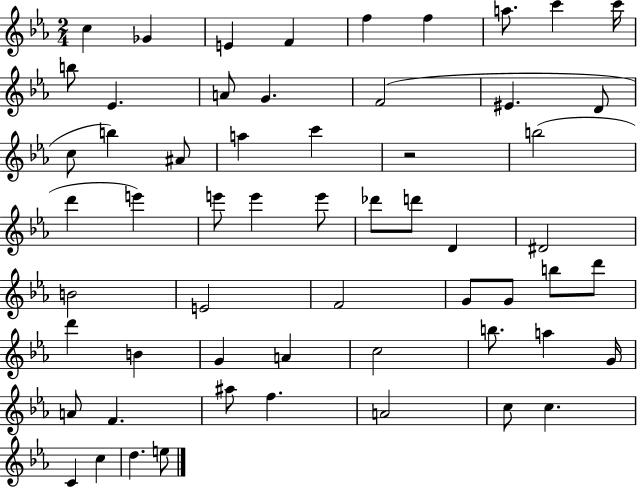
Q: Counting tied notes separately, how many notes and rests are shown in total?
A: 58